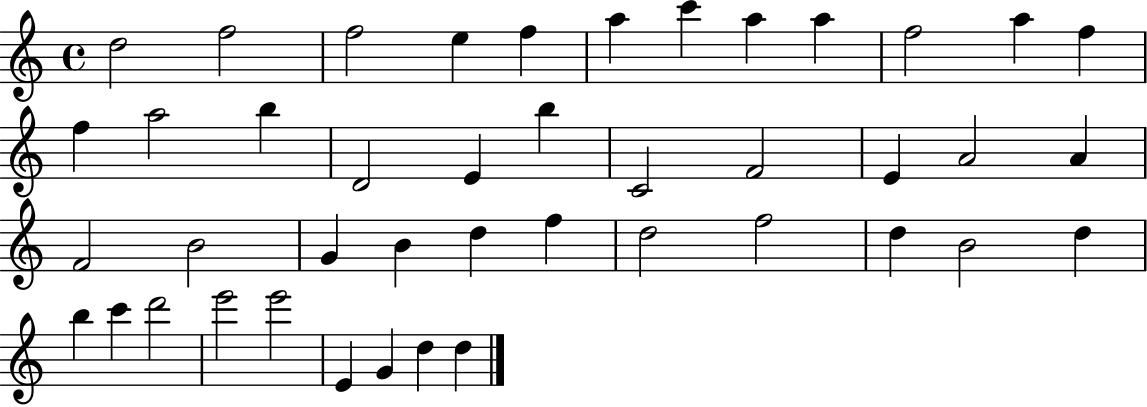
{
  \clef treble
  \time 4/4
  \defaultTimeSignature
  \key c \major
  d''2 f''2 | f''2 e''4 f''4 | a''4 c'''4 a''4 a''4 | f''2 a''4 f''4 | \break f''4 a''2 b''4 | d'2 e'4 b''4 | c'2 f'2 | e'4 a'2 a'4 | \break f'2 b'2 | g'4 b'4 d''4 f''4 | d''2 f''2 | d''4 b'2 d''4 | \break b''4 c'''4 d'''2 | e'''2 e'''2 | e'4 g'4 d''4 d''4 | \bar "|."
}